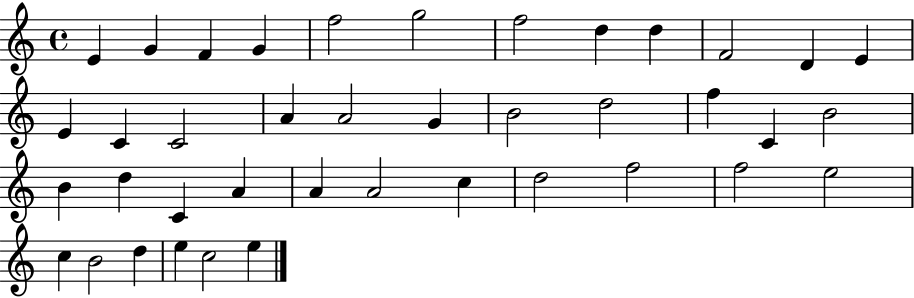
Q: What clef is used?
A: treble